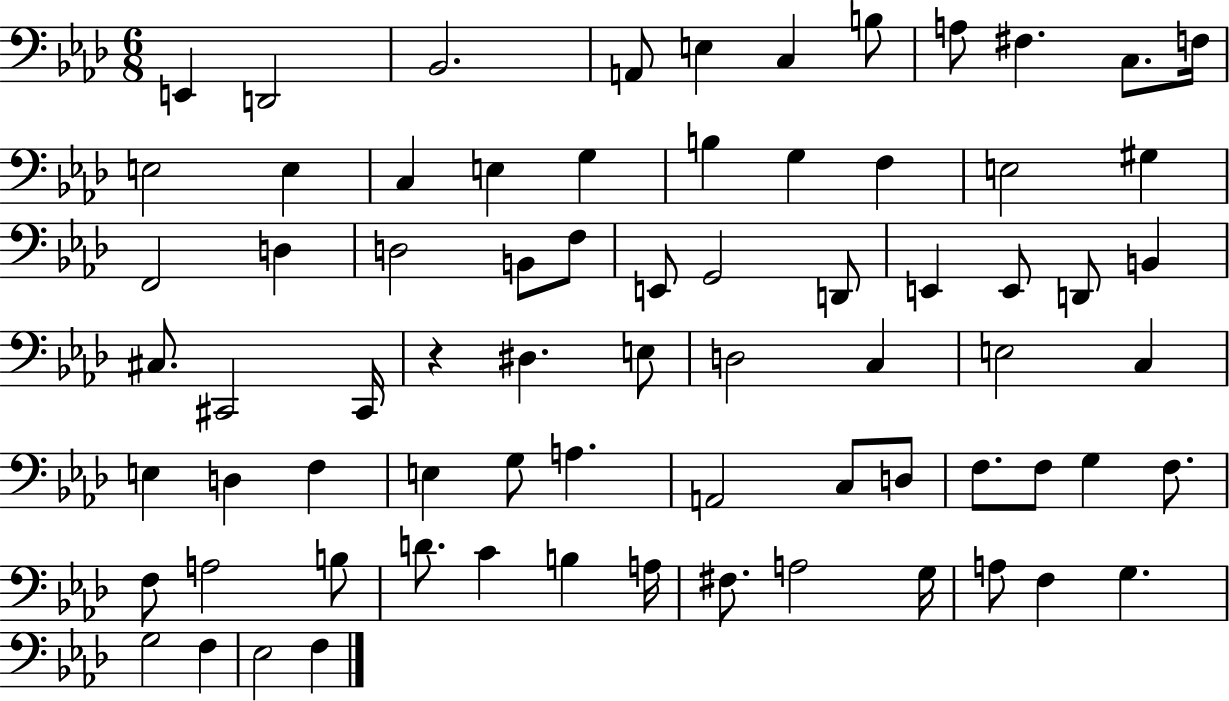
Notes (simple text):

E2/q D2/h Bb2/h. A2/e E3/q C3/q B3/e A3/e F#3/q. C3/e. F3/s E3/h E3/q C3/q E3/q G3/q B3/q G3/q F3/q E3/h G#3/q F2/h D3/q D3/h B2/e F3/e E2/e G2/h D2/e E2/q E2/e D2/e B2/q C#3/e. C#2/h C#2/s R/q D#3/q. E3/e D3/h C3/q E3/h C3/q E3/q D3/q F3/q E3/q G3/e A3/q. A2/h C3/e D3/e F3/e. F3/e G3/q F3/e. F3/e A3/h B3/e D4/e. C4/q B3/q A3/s F#3/e. A3/h G3/s A3/e F3/q G3/q. G3/h F3/q Eb3/h F3/q